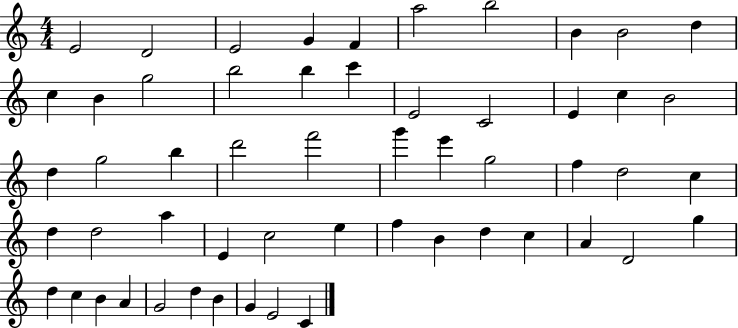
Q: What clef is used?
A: treble